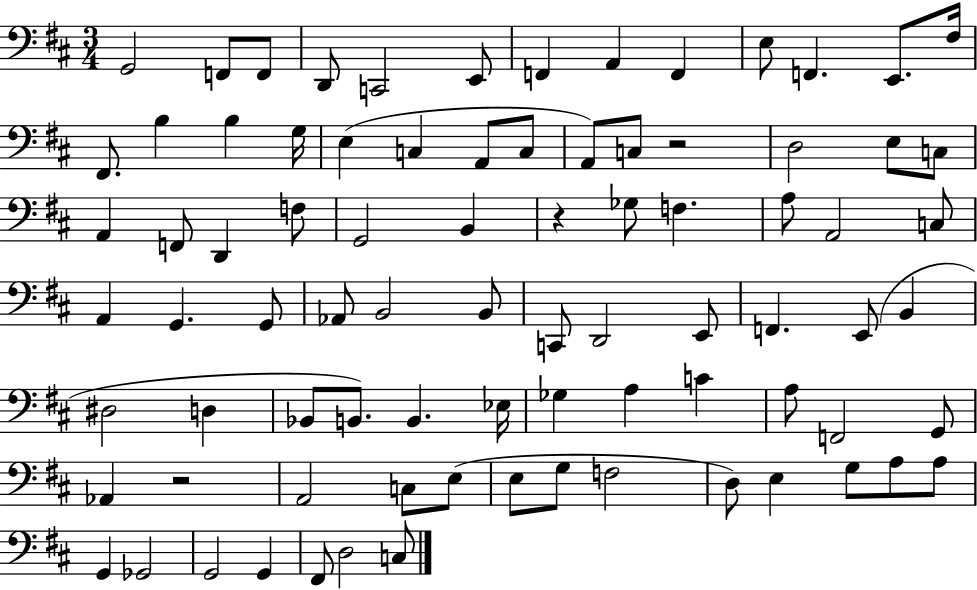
G2/h F2/e F2/e D2/e C2/h E2/e F2/q A2/q F2/q E3/e F2/q. E2/e. F#3/s F#2/e. B3/q B3/q G3/s E3/q C3/q A2/e C3/e A2/e C3/e R/h D3/h E3/e C3/e A2/q F2/e D2/q F3/e G2/h B2/q R/q Gb3/e F3/q. A3/e A2/h C3/e A2/q G2/q. G2/e Ab2/e B2/h B2/e C2/e D2/h E2/e F2/q. E2/e B2/q D#3/h D3/q Bb2/e B2/e. B2/q. Eb3/s Gb3/q A3/q C4/q A3/e F2/h G2/e Ab2/q R/h A2/h C3/e E3/e E3/e G3/e F3/h D3/e E3/q G3/e A3/e A3/e G2/q Gb2/h G2/h G2/q F#2/e D3/h C3/e